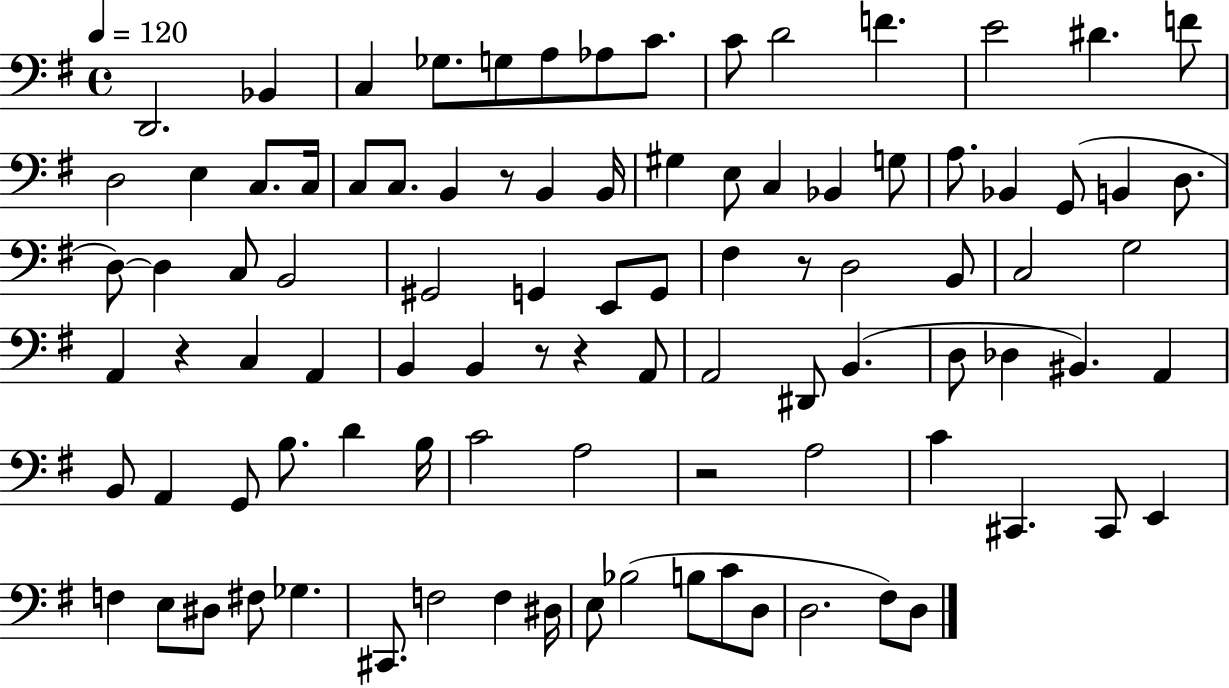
{
  \clef bass
  \time 4/4
  \defaultTimeSignature
  \key g \major
  \tempo 4 = 120
  d,2. bes,4 | c4 ges8. g8 a8 aes8 c'8. | c'8 d'2 f'4. | e'2 dis'4. f'8 | \break d2 e4 c8. c16 | c8 c8. b,4 r8 b,4 b,16 | gis4 e8 c4 bes,4 g8 | a8. bes,4 g,8( b,4 d8. | \break d8~) d4 c8 b,2 | gis,2 g,4 e,8 g,8 | fis4 r8 d2 b,8 | c2 g2 | \break a,4 r4 c4 a,4 | b,4 b,4 r8 r4 a,8 | a,2 dis,8 b,4.( | d8 des4 bis,4.) a,4 | \break b,8 a,4 g,8 b8. d'4 b16 | c'2 a2 | r2 a2 | c'4 cis,4. cis,8 e,4 | \break f4 e8 dis8 fis8 ges4. | cis,8. f2 f4 dis16 | e8 bes2( b8 c'8 d8 | d2. fis8) d8 | \break \bar "|."
}